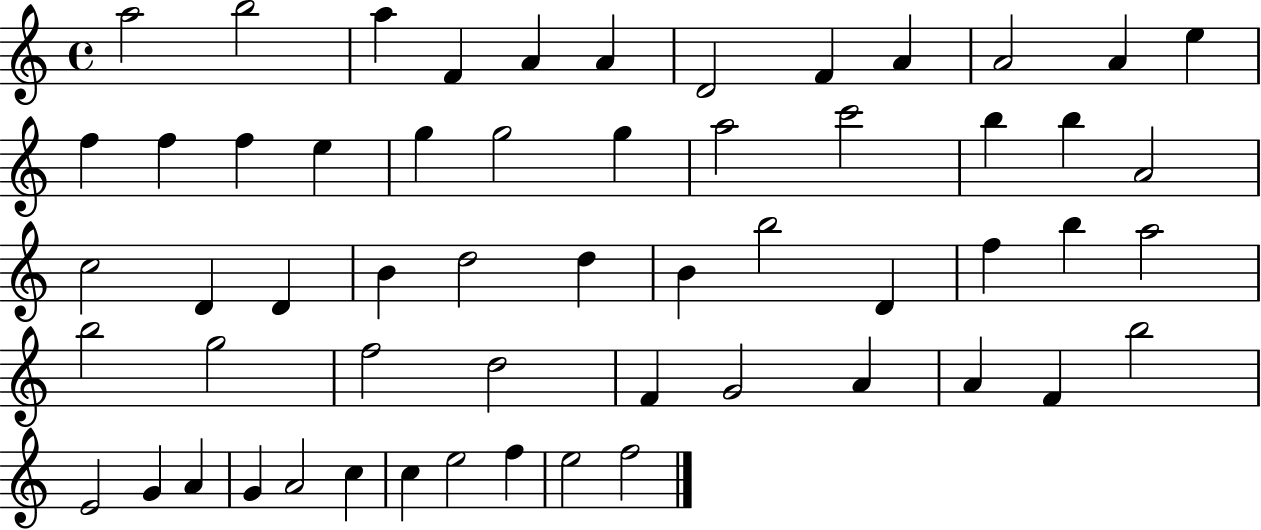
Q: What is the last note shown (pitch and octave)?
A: F5